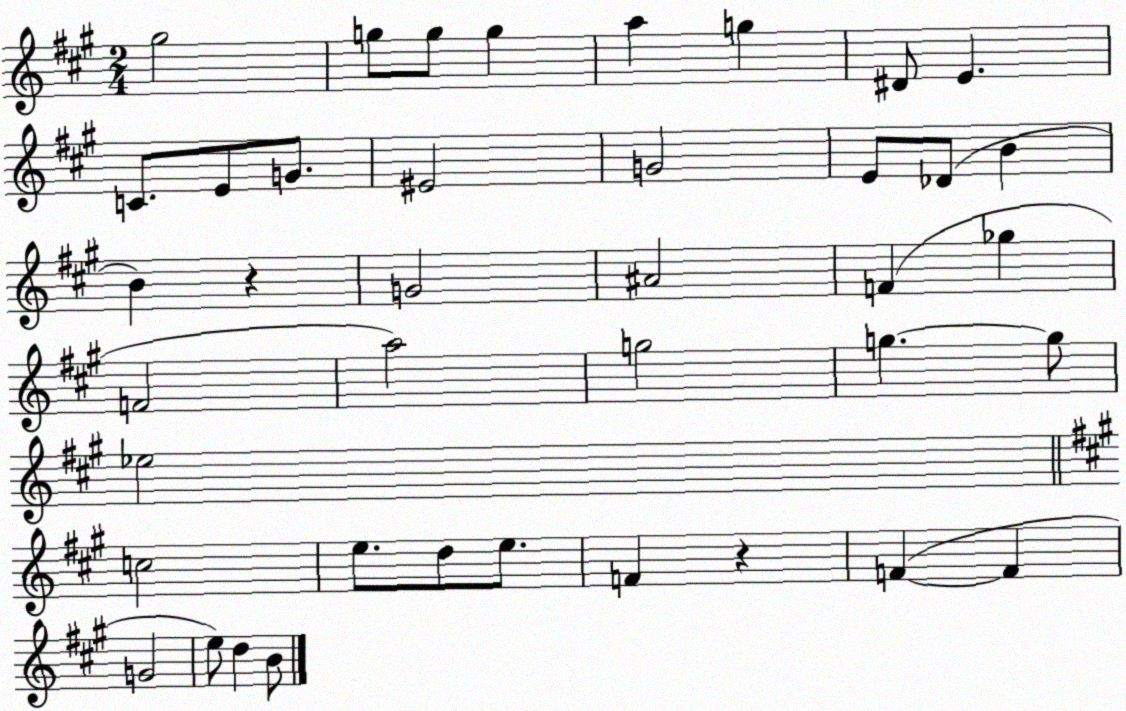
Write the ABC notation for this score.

X:1
T:
M:2/4
L:1/8
K:A
g4 | =g =g =g2 | a2 =g2 | ^D E3 |
=C3/2 E =G3/2 | ^E4 | =G4 | E (_D B2 |
B2) z2 | =G4 | ^A4 | (=F2 _g2 |
=F4 | a4) | =g4 | =g3- =g |
_e4 ||
K:A
=c4 | e3/2 d e3/2 | =F2 z2 | (=F2- =F2 |
=G4 | e) d2 B |]